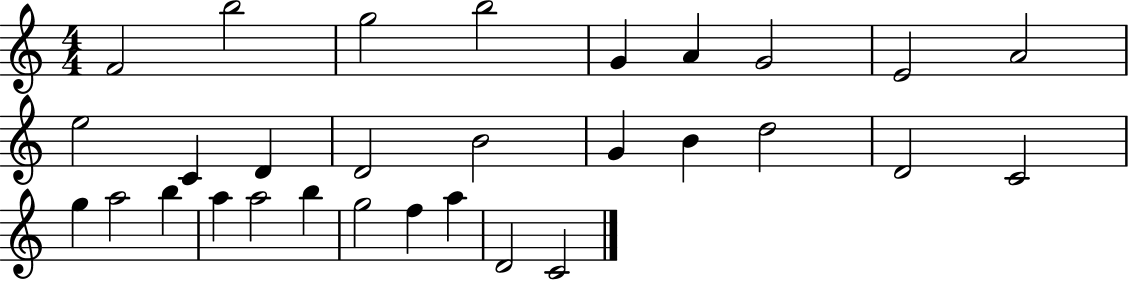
F4/h B5/h G5/h B5/h G4/q A4/q G4/h E4/h A4/h E5/h C4/q D4/q D4/h B4/h G4/q B4/q D5/h D4/h C4/h G5/q A5/h B5/q A5/q A5/h B5/q G5/h F5/q A5/q D4/h C4/h